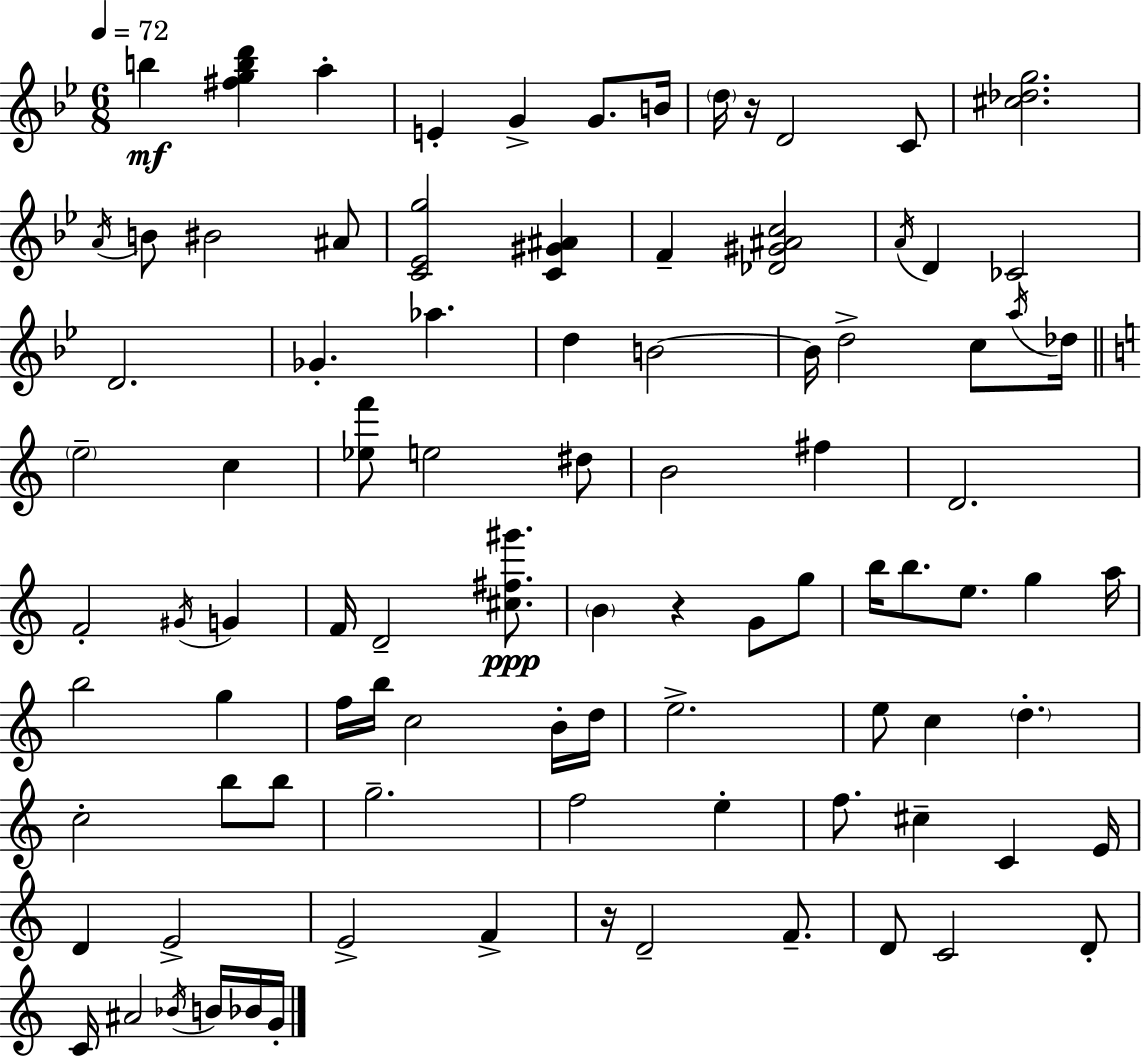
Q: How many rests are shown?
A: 3